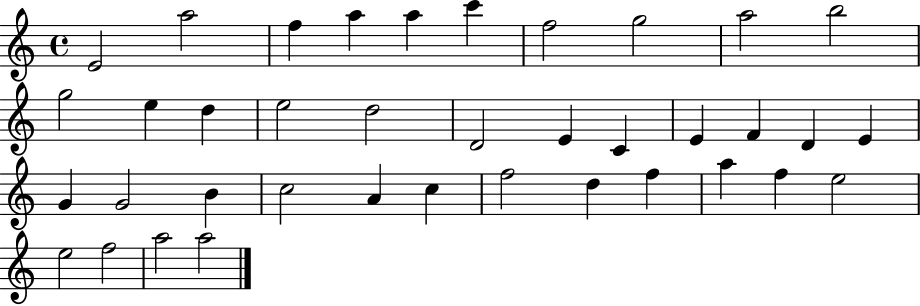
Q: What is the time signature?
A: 4/4